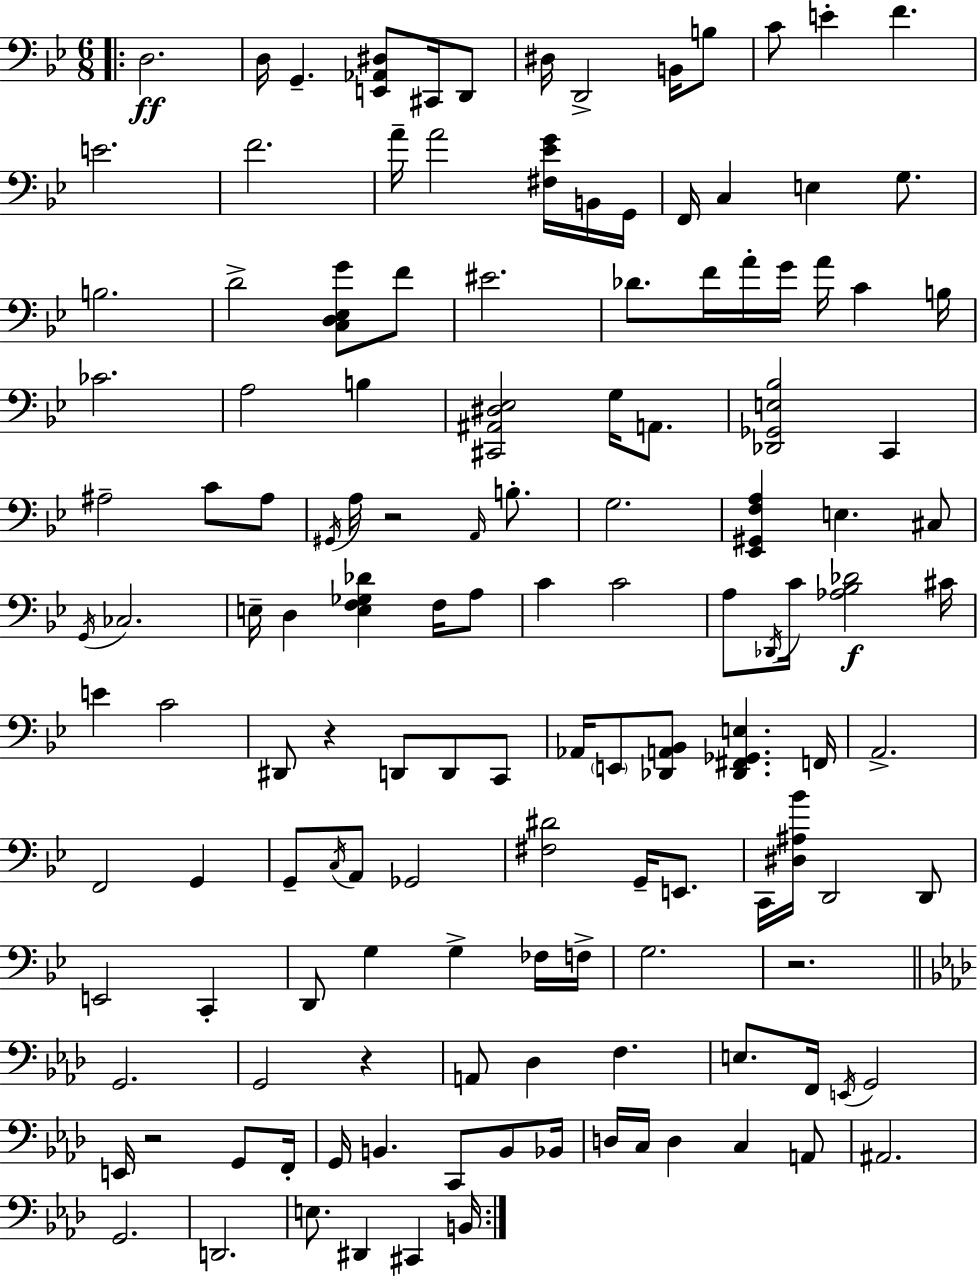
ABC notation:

X:1
T:
M:6/8
L:1/8
K:Bb clef=bass
|: !ff!D,6 | D,/2 !tenuto!G,,3 [=E,,_A,,^D,] ^C,,/2 =D,, | ^D,/2 !accent!=D,,4 =B,,/2 =B, | C .=E2 F3 |
=E6 | F6 | !tenuto!A/2 A4 [^F,EG]/2 =B,,/2 G,,/2 | F,,/2 C,2 =E,2 G,3/2 |
=B,6 | !accent!D4 [C,D,E,G] F | ^E6 | _D3/2 F/2 .A/2 G/2 A/2 C2 =B,/2 |
_C6 | A,4 =B,2 | [^C,,^A,,^D,E,]4 G,/2 =A,,3/2 | [_D,,_G,,=E,B,]4 C,,2 |
!tenuto!^A,4 C ^A, | {/^G,,/2} A,/2 z4 {A,,/2} .=B,3/2 | G,6 | [E,,^G,,F,A,]2 =E,3 ^C, |
{/G,,/2} _C,6 | !tenuto!=E,/2 D,2 [=E,F,_G,_D]2 F,/2 A, | C2 C4 | A, {/_D,,/2} C/2 !f![_A,B,_D]4 ^C/2 |
=E2 C4 | ^D,, z2 =D,, =D,, C,, | _A,,/2 =E,, [_D,,=A,,B,,] [_D,,^F,,_G,,=E,]3 =F,,/2 | !accent!A,,6 |
F,,4 G,,2 | !tenuto!G,, {/C,/2} A,, _G,,4 | [^F,^D]4 !tenuto!G,,/2 =E,,3/2 | C,,/2 [^D,^A,B]/2 =D,,4 =D,, |
=E,,4 .C,,2 | D,, G,2 !accent!G,2 _F,/2 !accent!=F,/2 | G,6 | z6 ||
K:Ab clef=bass
G,,6 | G,,4 z2 | =A,, D,2 F,3 | =E,3/2 F,,/2 {/=E,,/2} G,,4 |
=E,,/2 z4 G,, .F,,/2 | G,,/2 =B,,3 C,, =B,, _B,,/2 | =D,/2 C,/2 =D,2 C,2 =A,, | ^A,,6 |
G,,6 | =D,,6 | =E,3/2 ^D,,2 ^C,,2 =B,,/2 :|